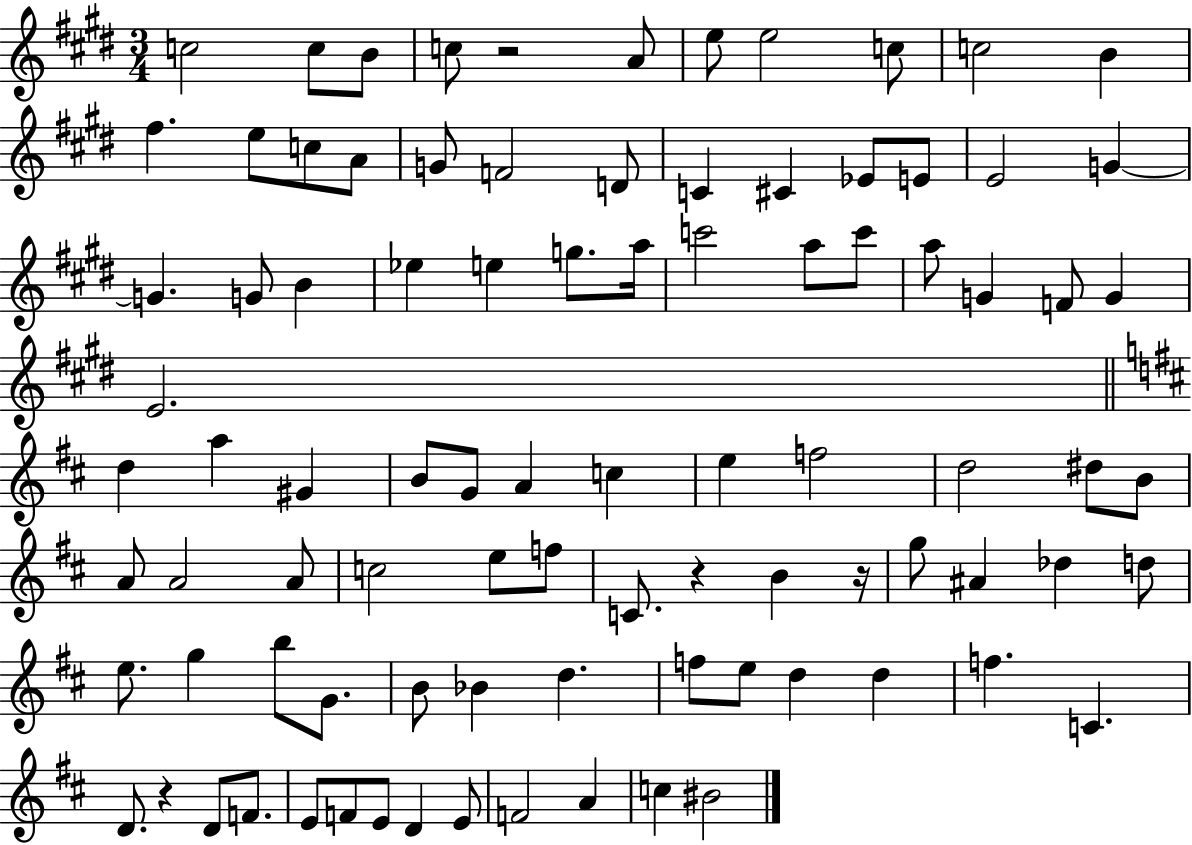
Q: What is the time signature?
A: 3/4